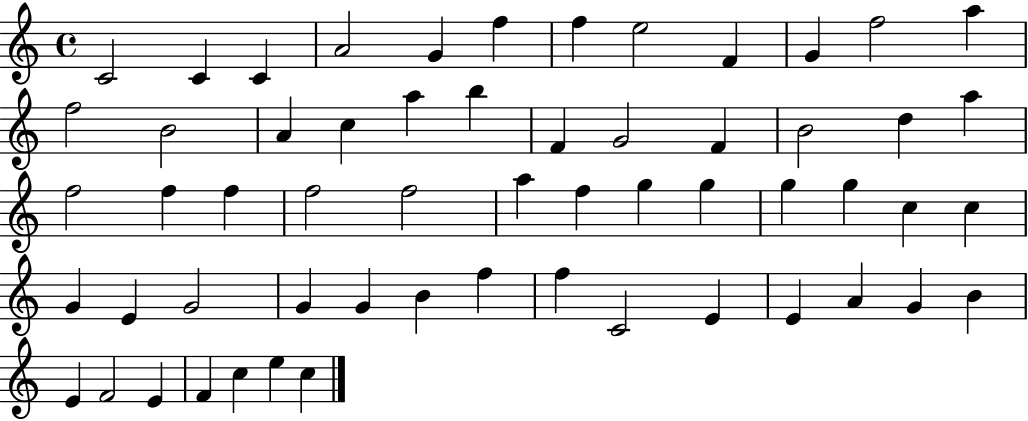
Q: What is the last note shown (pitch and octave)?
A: C5